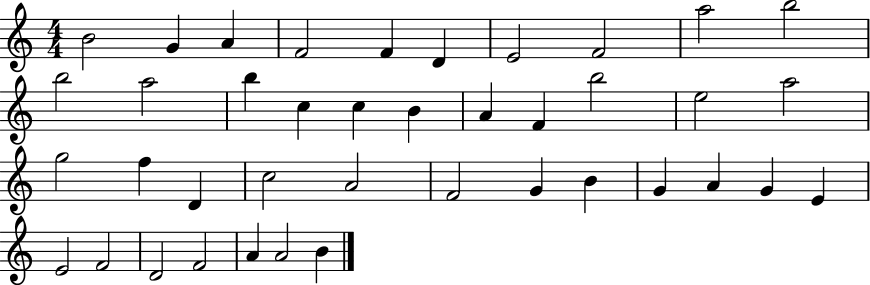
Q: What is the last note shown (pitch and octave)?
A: B4